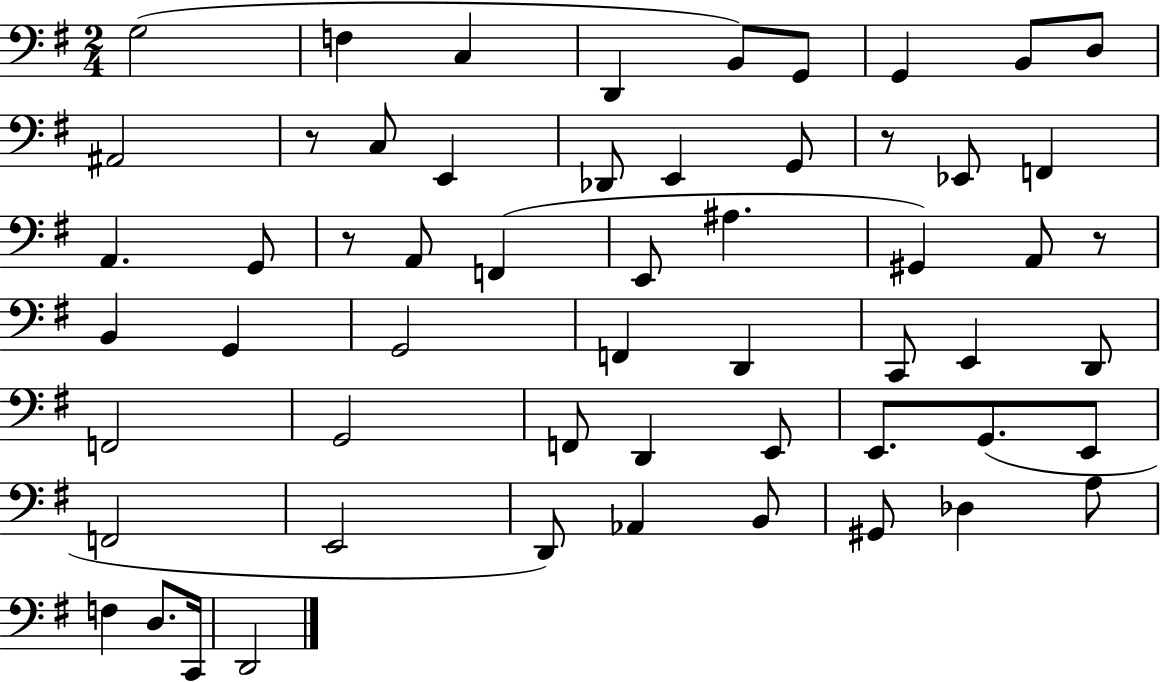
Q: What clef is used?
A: bass